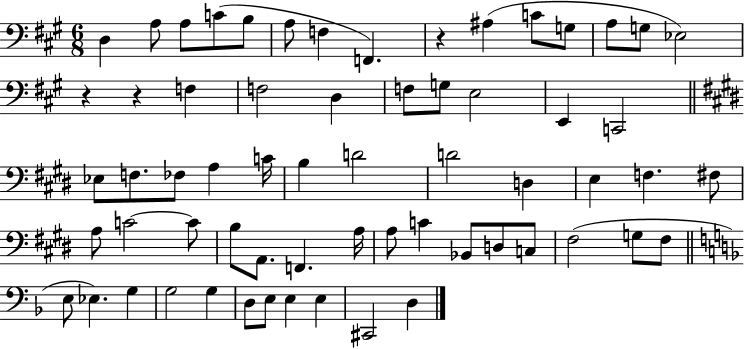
D3/q A3/e A3/e C4/e B3/e A3/e F3/q F2/q. R/q A#3/q C4/e G3/e A3/e G3/e Eb3/h R/q R/q F3/q F3/h D3/q F3/e G3/e E3/h E2/q C2/h Eb3/e F3/e. Fb3/e A3/q C4/s B3/q D4/h D4/h D3/q E3/q F3/q. F#3/e A3/e C4/h C4/e B3/e A2/e. F2/q. A3/s A3/e C4/q Bb2/e D3/e C3/e F#3/h G3/e F#3/e E3/e Eb3/q. G3/q G3/h G3/q D3/e E3/e E3/q E3/q C#2/h D3/q